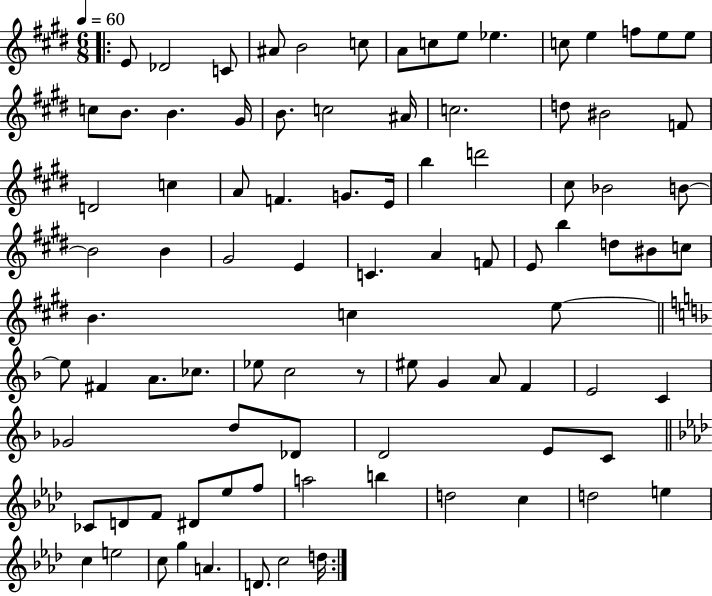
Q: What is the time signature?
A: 6/8